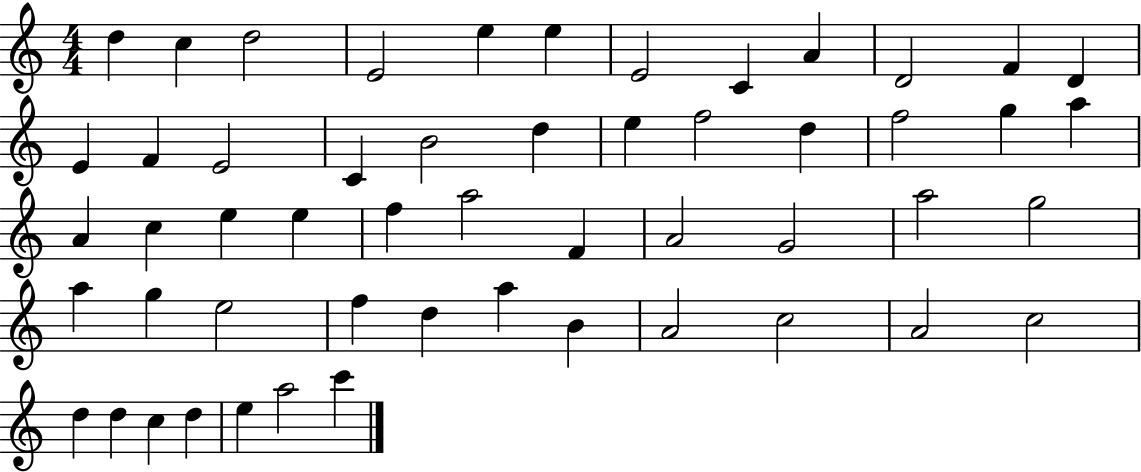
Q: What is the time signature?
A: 4/4